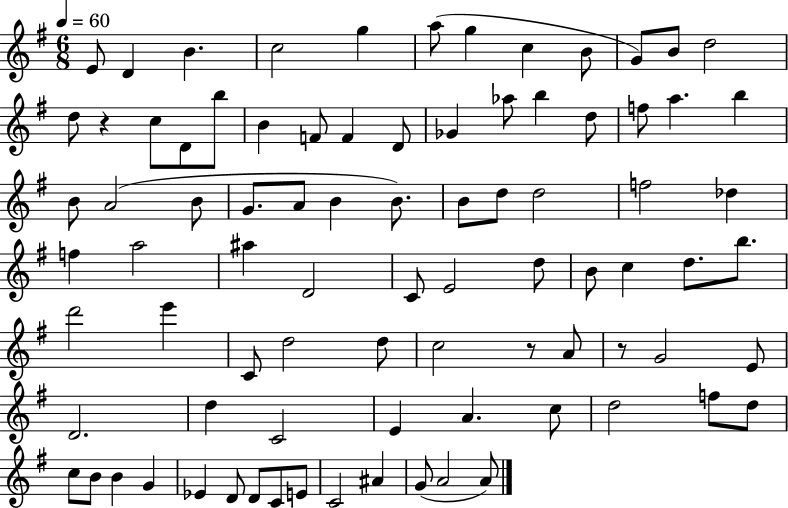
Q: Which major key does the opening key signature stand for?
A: G major